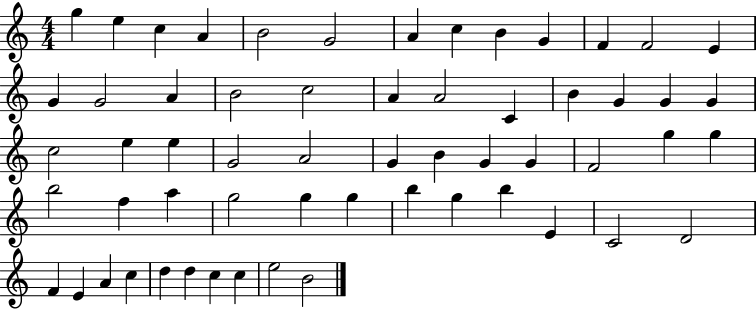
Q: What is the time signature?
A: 4/4